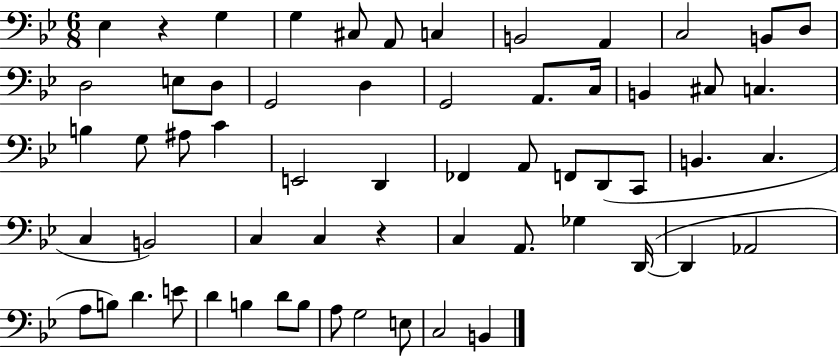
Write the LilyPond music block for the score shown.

{
  \clef bass
  \numericTimeSignature
  \time 6/8
  \key bes \major
  ees4 r4 g4 | g4 cis8 a,8 c4 | b,2 a,4 | c2 b,8 d8 | \break d2 e8 d8 | g,2 d4 | g,2 a,8. c16 | b,4 cis8 c4. | \break b4 g8 ais8 c'4 | e,2 d,4 | fes,4 a,8 f,8 d,8( c,8 | b,4. c4. | \break c4 b,2) | c4 c4 r4 | c4 a,8. ges4 d,16~( | d,4 aes,2 | \break a8 b8) d'4. e'8 | d'4 b4 d'8 b8 | a8 g2 e8 | c2 b,4 | \break \bar "|."
}